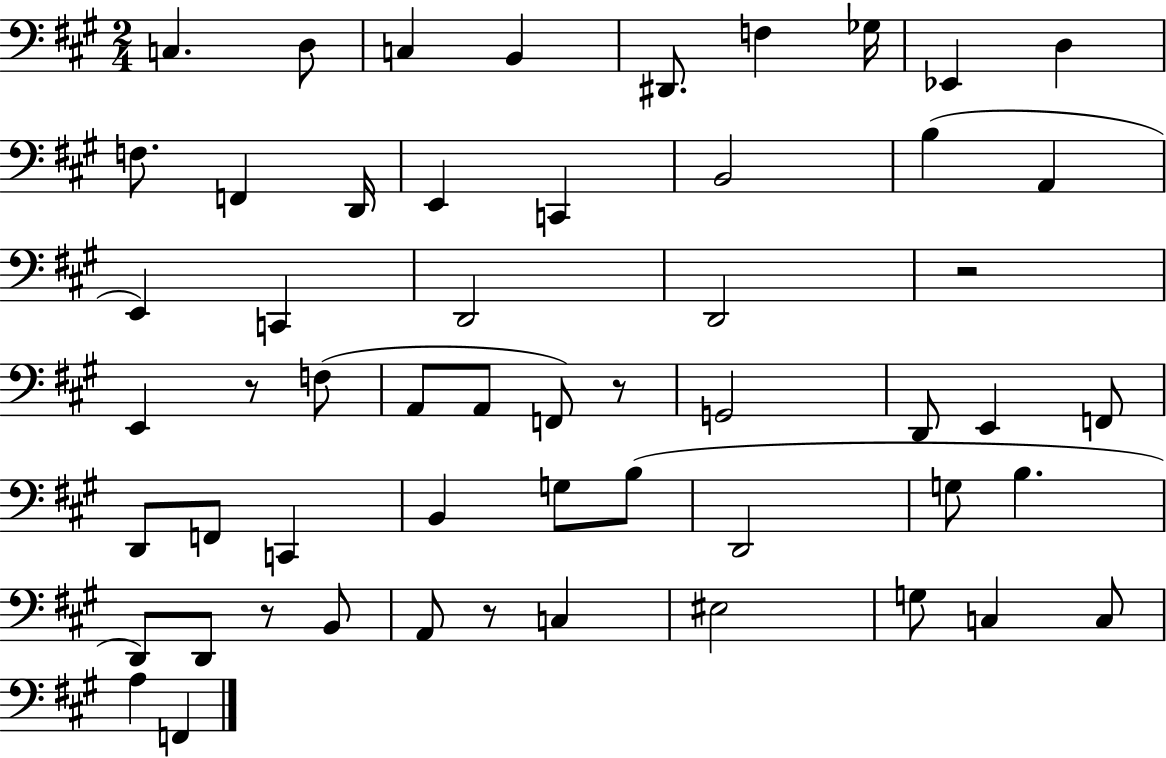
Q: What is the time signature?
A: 2/4